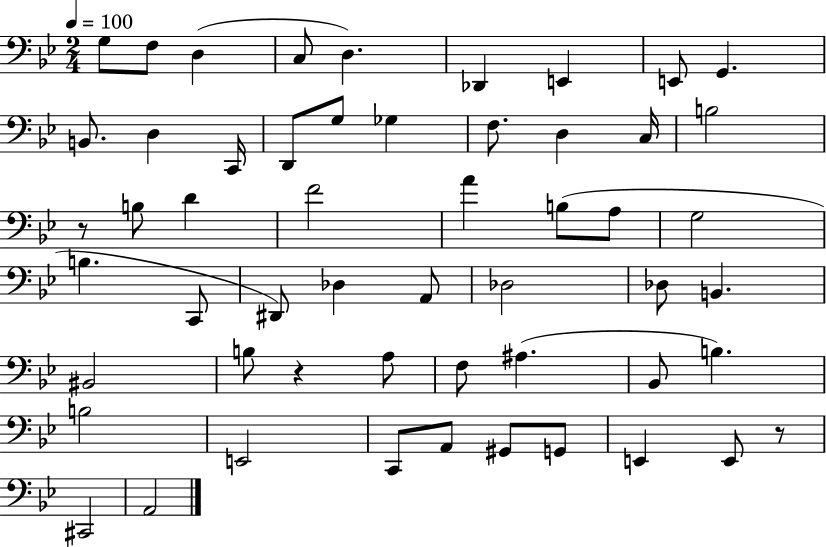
{
  \clef bass
  \numericTimeSignature
  \time 2/4
  \key bes \major
  \tempo 4 = 100
  g8 f8 d4( | c8 d4.) | des,4 e,4 | e,8 g,4. | \break b,8. d4 c,16 | d,8 g8 ges4 | f8. d4 c16 | b2 | \break r8 b8 d'4 | f'2 | a'4 b8( a8 | g2 | \break b4. c,8 | dis,8) des4 a,8 | des2 | des8 b,4. | \break bis,2 | b8 r4 a8 | f8 ais4.( | bes,8 b4.) | \break b2 | e,2 | c,8 a,8 gis,8 g,8 | e,4 e,8 r8 | \break cis,2 | a,2 | \bar "|."
}